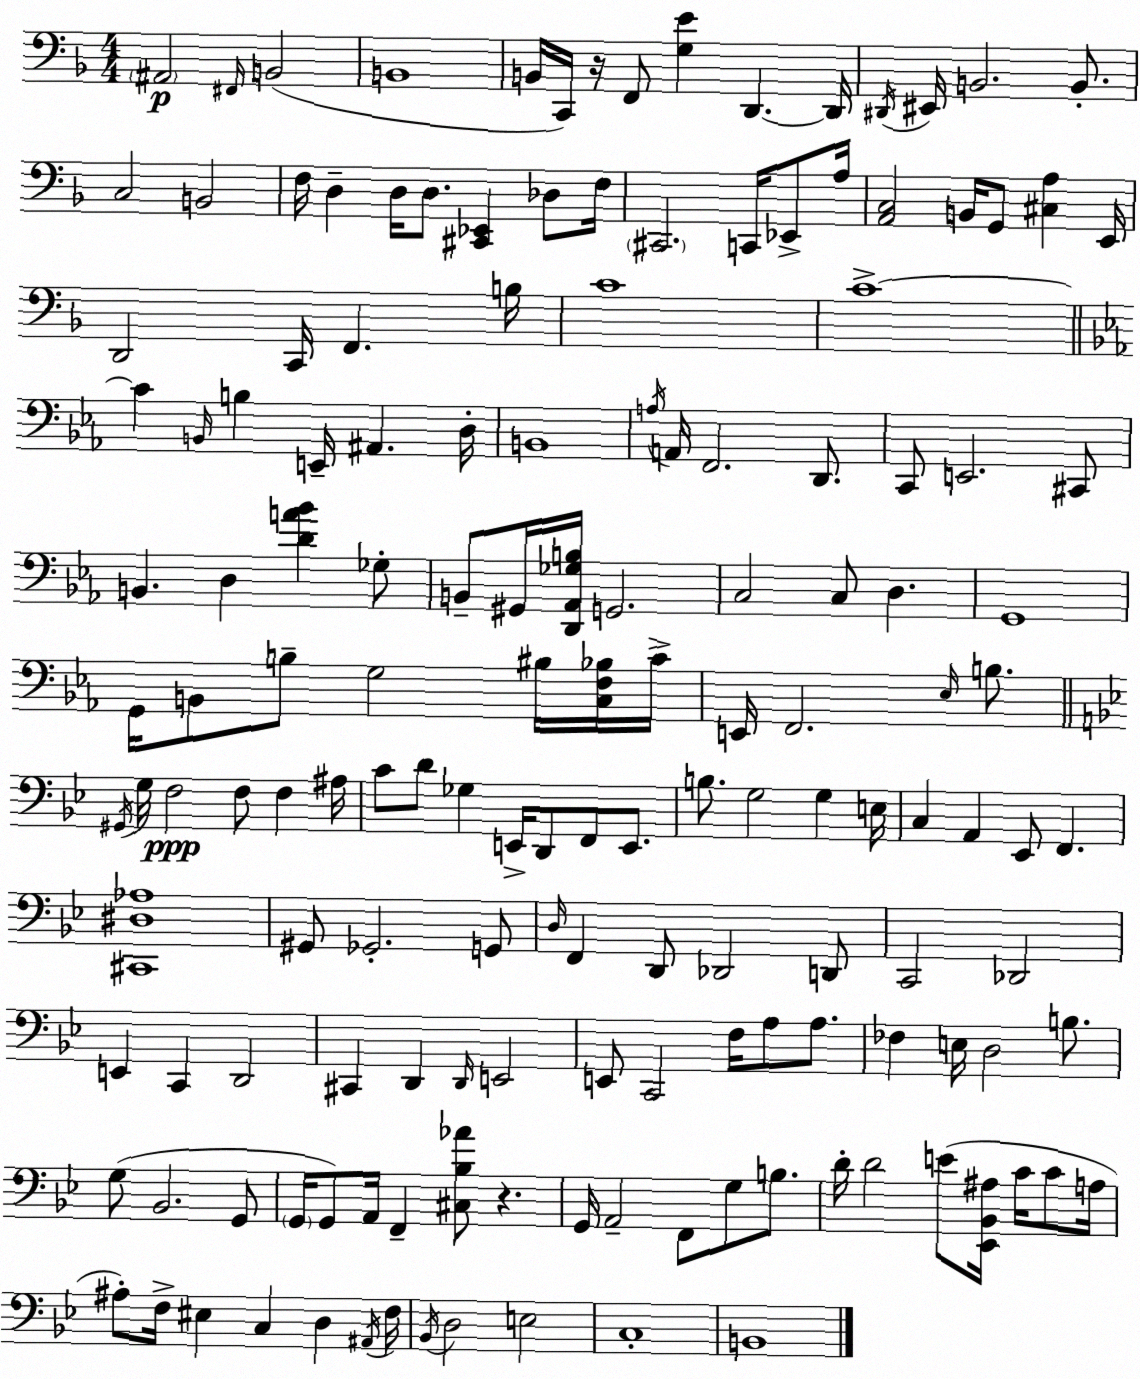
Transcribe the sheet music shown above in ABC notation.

X:1
T:
M:4/4
L:1/8
K:Dm clef=bass
!p!^A,,4 {^F,,/2} (=B,,4 | =B,,8 | =B,,/2 C,,/2) z/2 F,, [G,E]2 D,,3- D,,/2 | {/^D,,/2} ^E,,/2 =B,,6 .=B,,3/2 |
C,4 =B,,4 | F,/2 !tenuto!D,2 D,/2 D,3/2 [^C,,_E,,]2 _D, F,/2 | ^C,,6 =C,,/2 !accent!_E,, A,/2 | [A,,C,]4 =B,,/2 G,, [^C,A,]2 E,,/2 |
D,,4 C,,/2 F,,3 =B,/2 | C8 | !accent!C8- ||
K:Cm clef=bass
C2 {=B,,/2} =B,2 !tenuto!=E,,/2 ^A,,3 .D,/2 | =B,,8 | {/=A,/2} =A,,/2 F,,6 D,,3/2 | C,, =E,,6 ^C,, |
=B,,3 D,2 [D=A_B]2 ._G, | !tenuto!=B,, ^G,,/2 [D,,A,,_G,=B,]/2 =G,,6 | C,4 C, D,3 | G,,8 |
G,,/2 =B,, !tenuto!=B, G,4 ^B,/2 [C,F,_B,]/2 !accent!C/2 | =E,,/2 F,,6 {_E,/2} =B,3/2 ||
K:Bb clef=bass
{/^G,,/2} =G,/2 !ppp!F,4 F, F,2 ^A,/2 | C D _G,2 !accent!=E,,/2 D,, F,, =E,,3/2 | =B,3/2 G,4 G,2 =E,/2 | C,2 A,,2 E,, F,,3 |
[^C,,^D,_A,]8 | ^G,, ._G,,6 =G,, | {D,/2} F,,2 D,, _D,,4 =D,, | C,,4 _D,,4 |
=E,,2 C,,2 D,,4 | ^C,,2 D,,2 {D,,/2} =E,,4 | =E,, C,,4 F,/2 A, A,3/2 | _F,2 =E,/2 D,4 =B,3/2 |
(G, B,,6 G,, | G,,/2 G,,) A,,/2 !tenuto!F,,2 [^C,B,_A] z3 | G,,/2 !tenuto!A,,4 F,, G, =B,3/2 | .D/2 D4 (=E [_E,,B,,^A,]/2 C/2 C =A,/2 |
.^A,) !accent!F,/2 ^E,2 C,2 D,2 {/^A,,/2} F,/2 | {/B,,/2} D,4 =E,4 | .C,8 | =B,,8 |]